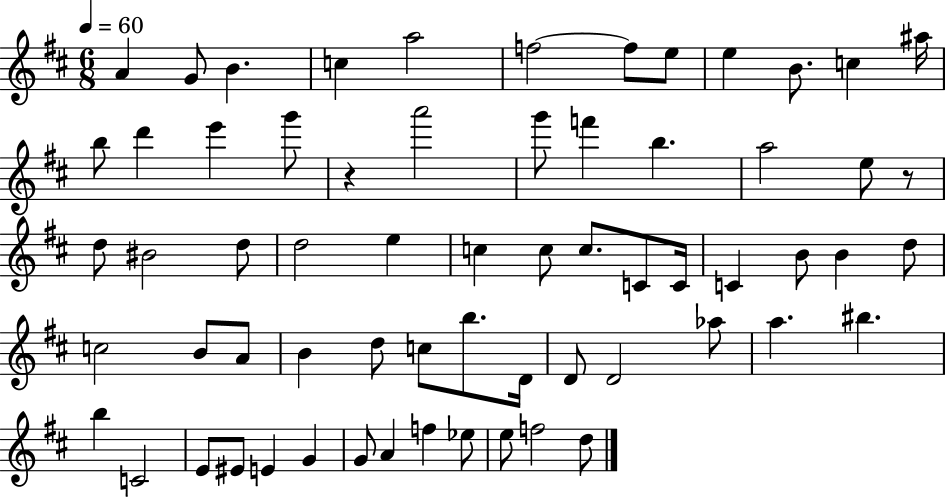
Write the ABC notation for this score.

X:1
T:
M:6/8
L:1/8
Q:1/4=60
K:D
A2 G B3 | =c2 a4 | =f4- =f e | e2 B3/2 =c2 ^a/2 |
b d'2 e'2 g' | z2 a'4 | g' =f'2 b3 | a4 e z |
d ^B4 d | d4 e2 | =c2 =c =c3/2 =C =C/2 | =C2 B B2 d |
=c4 B A | B2 d =c b3/2 D/2 | D D4 _a | a3 ^b3 |
b2 =C4 | E ^E =E2 G2 | G A2 =f2 _e | e =f4 d |]